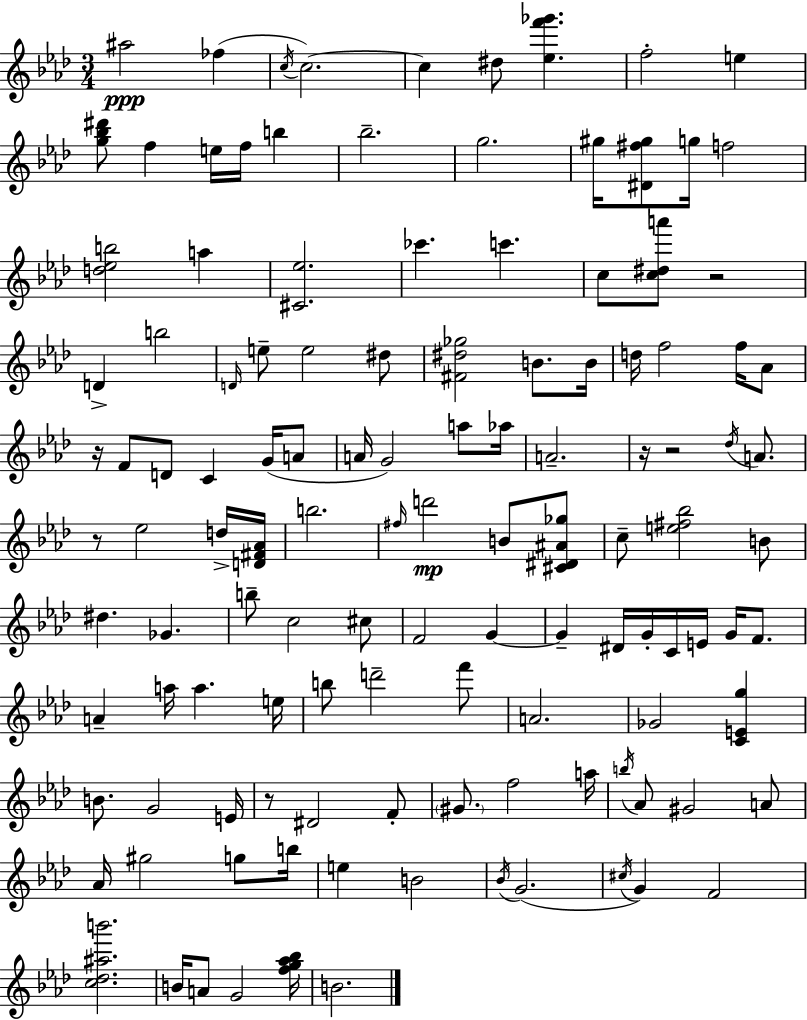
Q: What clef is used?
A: treble